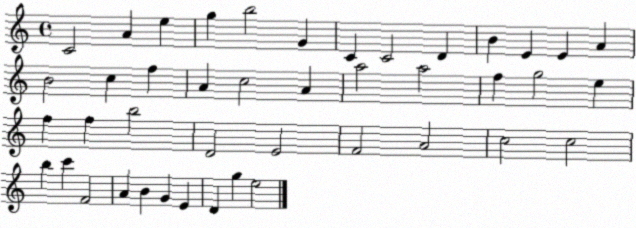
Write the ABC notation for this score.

X:1
T:
M:C
L:1/8
K:C
C4 A2 e2 | g2 b4 G2 | C2 C4 D2 | B2 E2 E2 A2 |
B4 c2 f2 | A2 c4 A2 | a4 a4 | f2 g4 e2 |
f2 f2 b4 | D4 E4 | F4 A4 | c4 c4 |
b2 c'2 F4 | A2 B2 G2 E2 | D2 g2 e4 |]